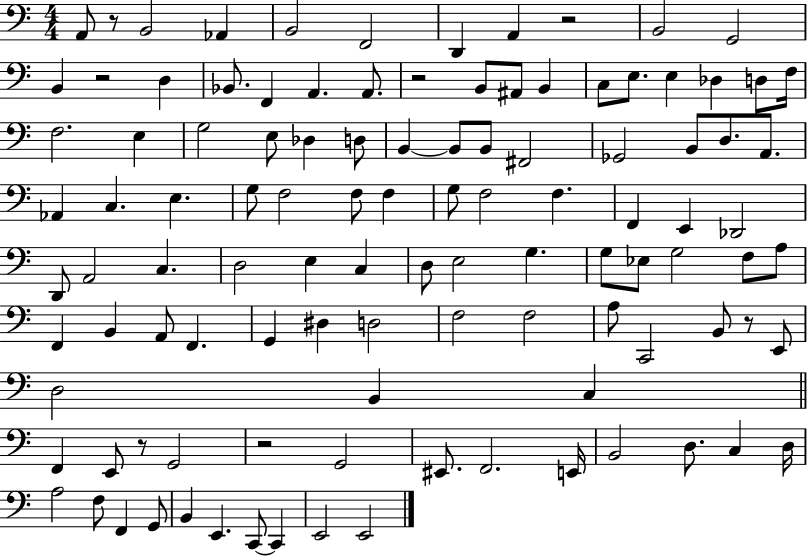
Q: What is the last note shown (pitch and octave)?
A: E2